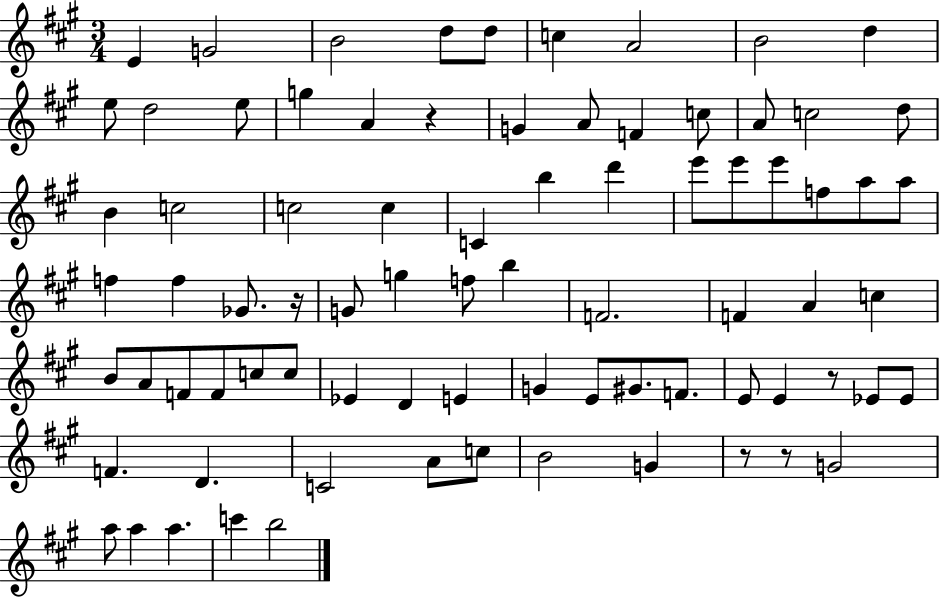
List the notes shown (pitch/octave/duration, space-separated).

E4/q G4/h B4/h D5/e D5/e C5/q A4/h B4/h D5/q E5/e D5/h E5/e G5/q A4/q R/q G4/q A4/e F4/q C5/e A4/e C5/h D5/e B4/q C5/h C5/h C5/q C4/q B5/q D6/q E6/e E6/e E6/e F5/e A5/e A5/e F5/q F5/q Gb4/e. R/s G4/e G5/q F5/e B5/q F4/h. F4/q A4/q C5/q B4/e A4/e F4/e F4/e C5/e C5/e Eb4/q D4/q E4/q G4/q E4/e G#4/e. F4/e. E4/e E4/q R/e Eb4/e Eb4/e F4/q. D4/q. C4/h A4/e C5/e B4/h G4/q R/e R/e G4/h A5/e A5/q A5/q. C6/q B5/h